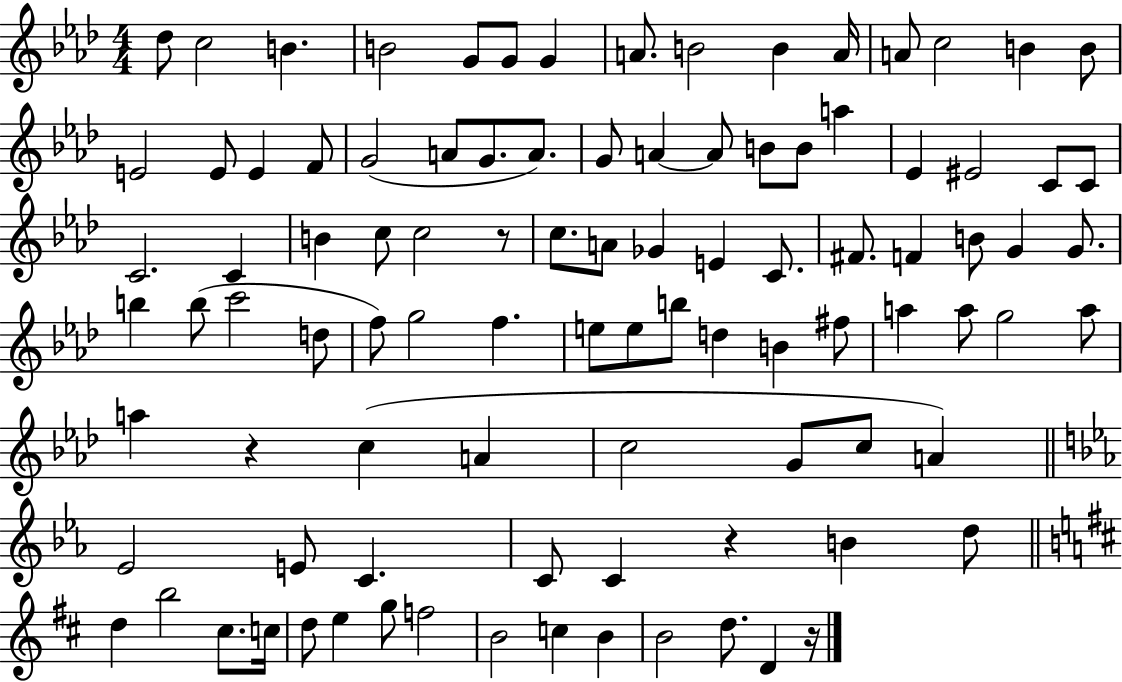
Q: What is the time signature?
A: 4/4